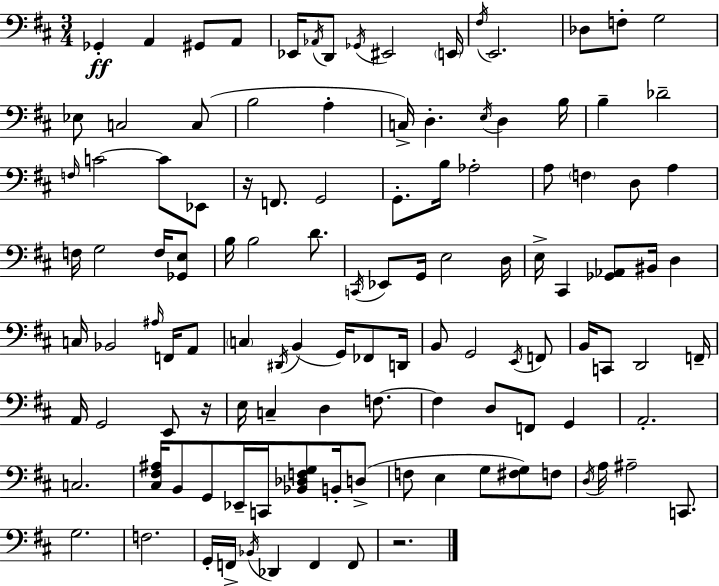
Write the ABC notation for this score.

X:1
T:
M:3/4
L:1/8
K:D clef=bass
!ff!._G,,2 A,,2 ^G,, A,, | _E,,/2 {/_A,,/2} D,, {/_G,,/2} ^E,,4 =E,,/2 | {/F,/2} E,,6 | _D, .=F, G,4 |
_E, =C,4 (=C, | B,4 .A,2 | !accent!=C,/2) .D,3 {/E,/2} D,2 B,/2 | !tenuto!B,2 !tenuto!_D4 |
{=F,/2} =C4- =C _E,, | z/2 =F,,3/2 G,,4 | .G,,3/2 B,/2 ._A,4 | A, =F,2 D, A,2 |
=F,/2 G,4 =F,/2 [_G,,E,] | B,/2 B,4 D3/2 | {/=C,,/2} _E,, G,,/2 =E,4 D,/2 | !accent!E,/2 C,,2 [_G,,_A,,] ^B,,/2 D,2 |
=C,/2 _B,,4 {^A,/2} =F,,/2 =A,, | =C,2 {/^D,,/2} (B,,2 G,,/2) _F,, =D,,/2 | B,, G,,4 {/E,,/2} =F,, | B,,/2 =C,, D,,4 !tenuto!=F,,/2 |
A,,/2 G,,4 E,, z/2 | E,/2 !tenuto!=C,2 D,2 =F,3/2- | =F,2 D, =F,, G,,2 | .A,,6 |
=C,6 | [C,F,^A,]/2 B,, G,, !tenuto!_E,,/2 =C,,/2 [_B,,_D,=F,G,] .=B,,/2 (!accent!=D, | =F, E,2 G, [^F,G,]) =F, | {/D,/2} A,/2 !tenuto!^A,4 =C,,3/2 |
G,6 | =F,6 | .G,,/2 !accent!=F,,/2 {/_B,,/2} _D,,2 =F,,2 =F,, | z6 |]